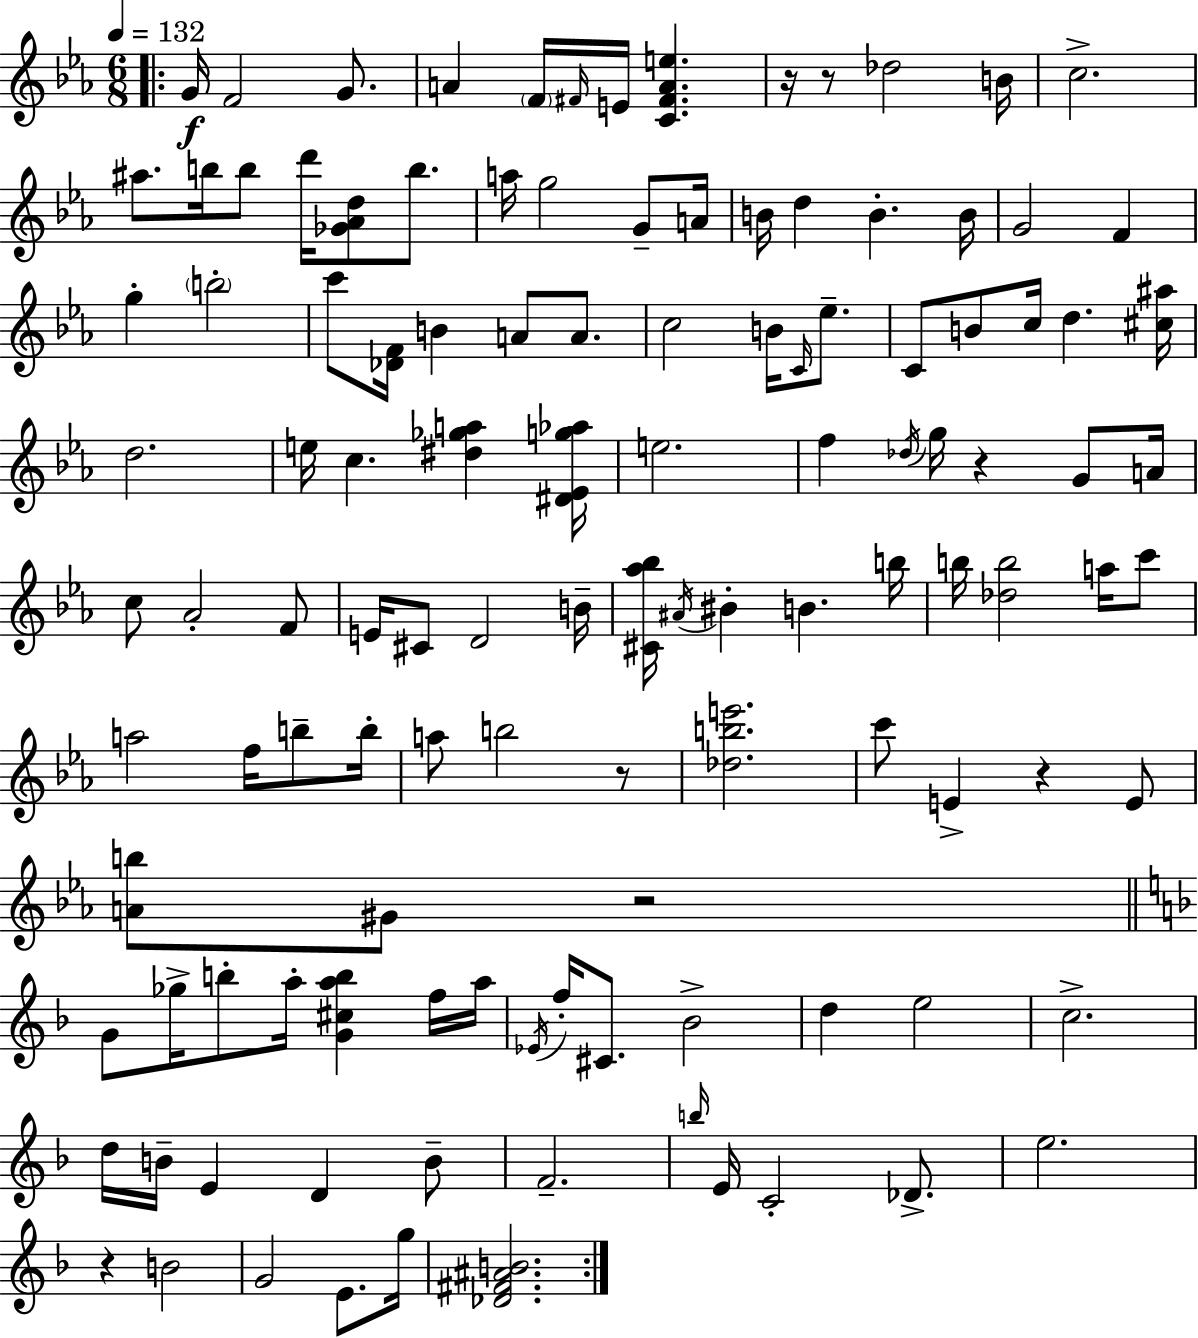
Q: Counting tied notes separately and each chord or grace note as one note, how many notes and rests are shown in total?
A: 119